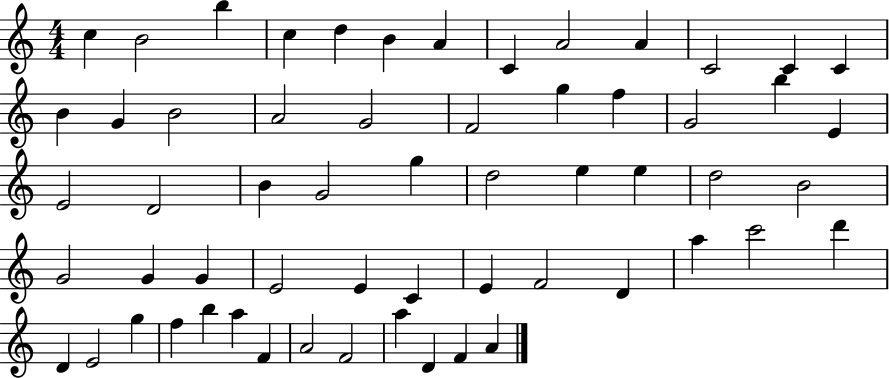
{
  \clef treble
  \numericTimeSignature
  \time 4/4
  \key c \major
  c''4 b'2 b''4 | c''4 d''4 b'4 a'4 | c'4 a'2 a'4 | c'2 c'4 c'4 | \break b'4 g'4 b'2 | a'2 g'2 | f'2 g''4 f''4 | g'2 b''4 e'4 | \break e'2 d'2 | b'4 g'2 g''4 | d''2 e''4 e''4 | d''2 b'2 | \break g'2 g'4 g'4 | e'2 e'4 c'4 | e'4 f'2 d'4 | a''4 c'''2 d'''4 | \break d'4 e'2 g''4 | f''4 b''4 a''4 f'4 | a'2 f'2 | a''4 d'4 f'4 a'4 | \break \bar "|."
}